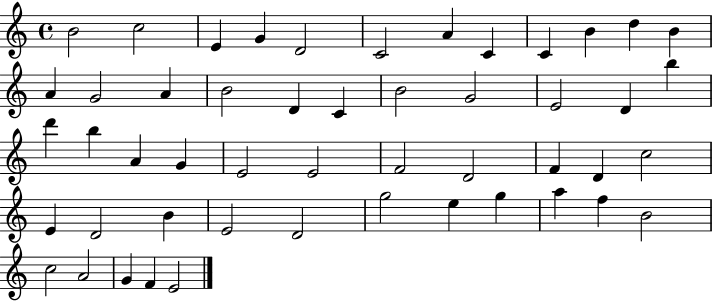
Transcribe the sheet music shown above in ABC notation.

X:1
T:
M:C
L:1/8
K:C
B4 c4 | E2 G2 D4 | C4 A2 C2 | C2 B2 d2 B2 |
A2 G4 A2 | B4 D2 C2 | B4 G4 | E4 D2 b2 |
d'2 b2 A2 G2 | E4 E4 | F4 D4 | F2 D2 c4 |
E2 D4 B2 | E4 D4 | g4 e2 g2 | a2 f2 B4 |
c4 A4 | G2 F2 E4 |]